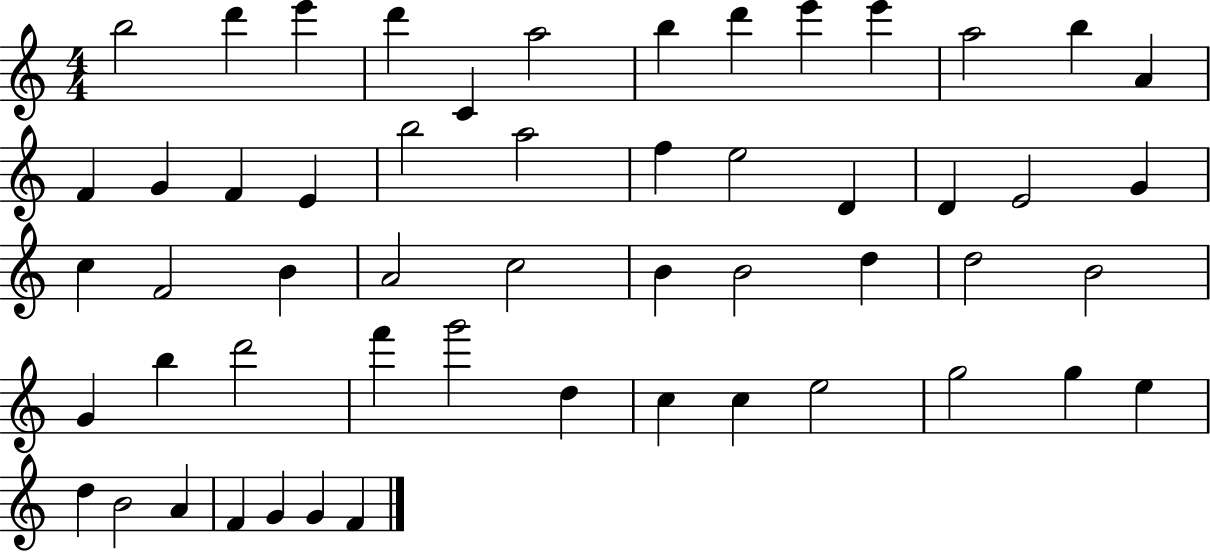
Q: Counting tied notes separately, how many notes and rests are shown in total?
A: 54